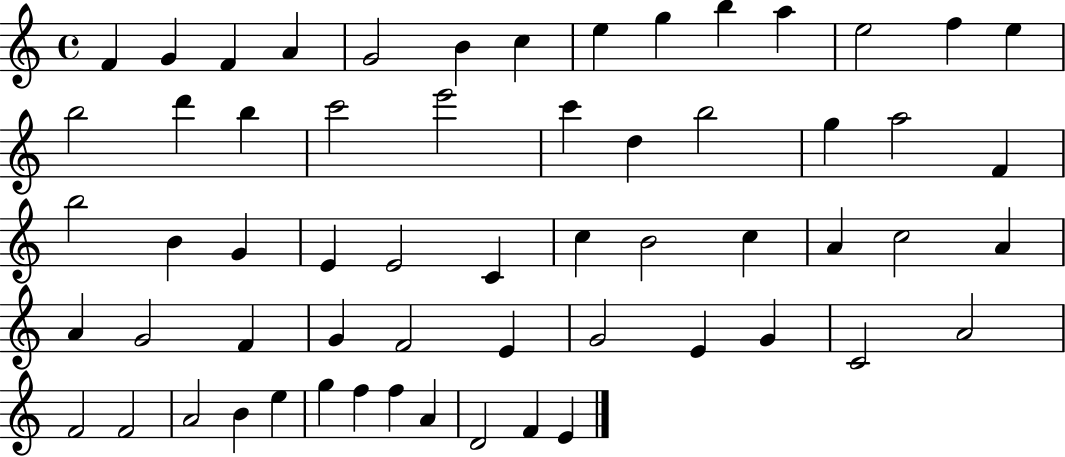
X:1
T:
M:C
L:1/8
K:C
F2 G2 F2 A2 | G4 B2 c2 | e2 g2 b2 a2 | e4 f2 e2 |
b4 d'2 b2 | c'4 e'4 | c'2 d2 b4 | g2 a4 F2 |
b4 B2 G2 | E2 E4 C2 | c2 B4 c2 | A2 c4 A2 |
A2 G4 F2 | G2 F4 E2 | G4 E2 G2 | C4 A4 |
F4 F4 | A4 B2 e2 | g2 f2 f2 A2 | D4 F2 E2 |]